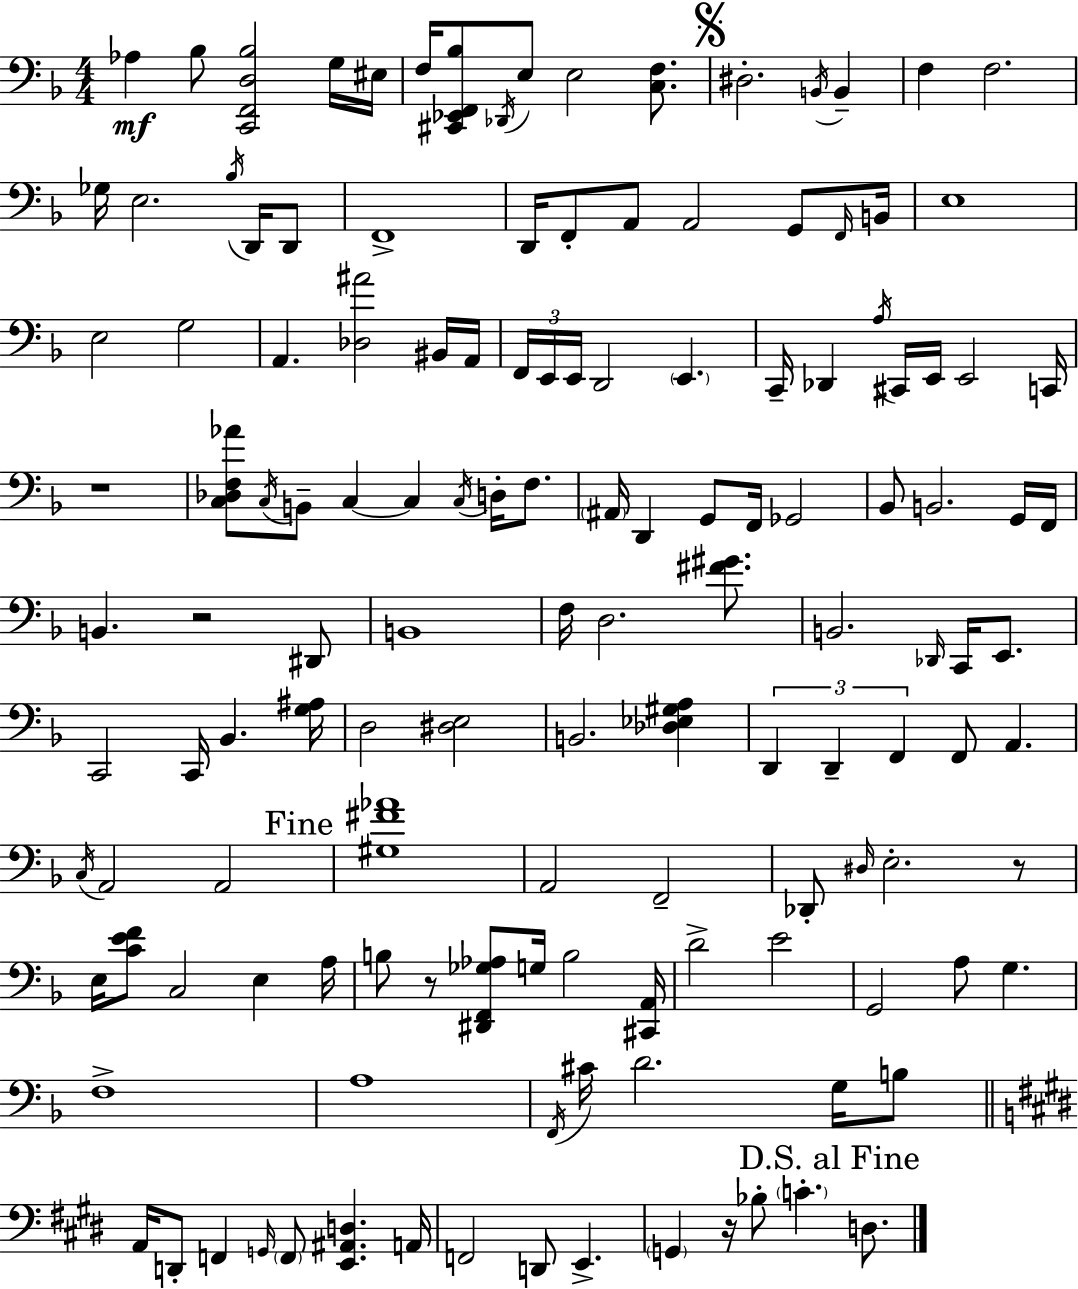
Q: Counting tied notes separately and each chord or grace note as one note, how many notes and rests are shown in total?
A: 138